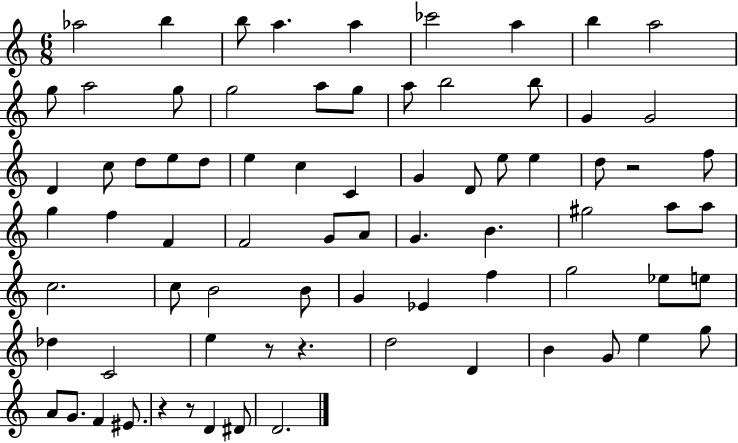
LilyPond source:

{
  \clef treble
  \numericTimeSignature
  \time 6/8
  \key c \major
  aes''2 b''4 | b''8 a''4. a''4 | ces'''2 a''4 | b''4 a''2 | \break g''8 a''2 g''8 | g''2 a''8 g''8 | a''8 b''2 b''8 | g'4 g'2 | \break d'4 c''8 d''8 e''8 d''8 | e''4 c''4 c'4 | g'4 d'8 e''8 e''4 | d''8 r2 f''8 | \break g''4 f''4 f'4 | f'2 g'8 a'8 | g'4. b'4. | gis''2 a''8 a''8 | \break c''2. | c''8 b'2 b'8 | g'4 ees'4 f''4 | g''2 ees''8 e''8 | \break des''4 c'2 | e''4 r8 r4. | d''2 d'4 | b'4 g'8 e''4 g''8 | \break a'8 g'8. f'4 eis'8. | r4 r8 d'4 dis'8 | d'2. | \bar "|."
}